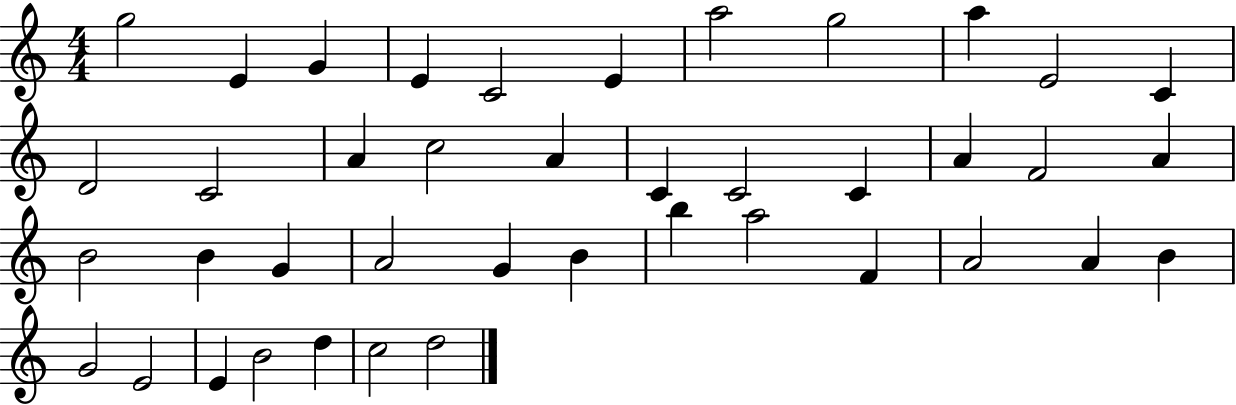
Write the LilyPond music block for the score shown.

{
  \clef treble
  \numericTimeSignature
  \time 4/4
  \key c \major
  g''2 e'4 g'4 | e'4 c'2 e'4 | a''2 g''2 | a''4 e'2 c'4 | \break d'2 c'2 | a'4 c''2 a'4 | c'4 c'2 c'4 | a'4 f'2 a'4 | \break b'2 b'4 g'4 | a'2 g'4 b'4 | b''4 a''2 f'4 | a'2 a'4 b'4 | \break g'2 e'2 | e'4 b'2 d''4 | c''2 d''2 | \bar "|."
}